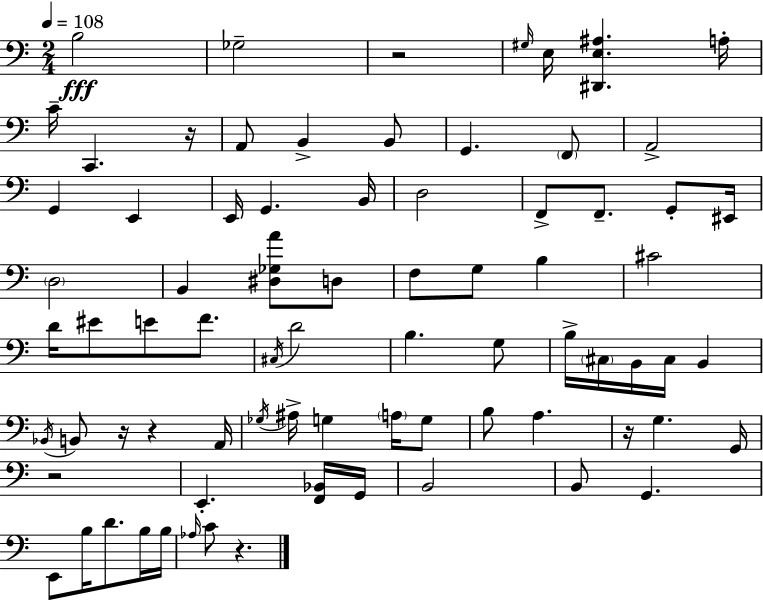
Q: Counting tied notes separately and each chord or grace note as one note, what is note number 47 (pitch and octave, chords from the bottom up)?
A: B2